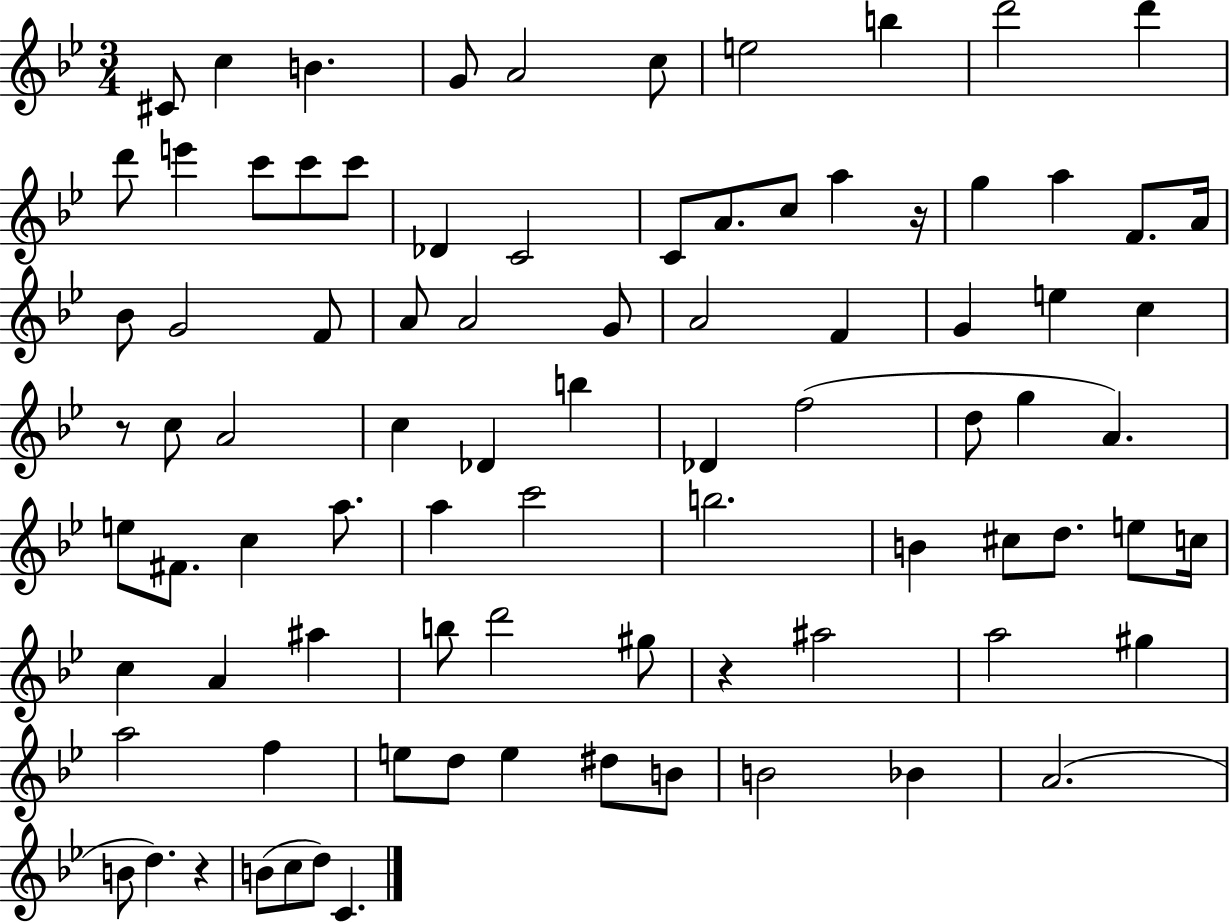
C#4/e C5/q B4/q. G4/e A4/h C5/e E5/h B5/q D6/h D6/q D6/e E6/q C6/e C6/e C6/e Db4/q C4/h C4/e A4/e. C5/e A5/q R/s G5/q A5/q F4/e. A4/s Bb4/e G4/h F4/e A4/e A4/h G4/e A4/h F4/q G4/q E5/q C5/q R/e C5/e A4/h C5/q Db4/q B5/q Db4/q F5/h D5/e G5/q A4/q. E5/e F#4/e. C5/q A5/e. A5/q C6/h B5/h. B4/q C#5/e D5/e. E5/e C5/s C5/q A4/q A#5/q B5/e D6/h G#5/e R/q A#5/h A5/h G#5/q A5/h F5/q E5/e D5/e E5/q D#5/e B4/e B4/h Bb4/q A4/h. B4/e D5/q. R/q B4/e C5/e D5/e C4/q.